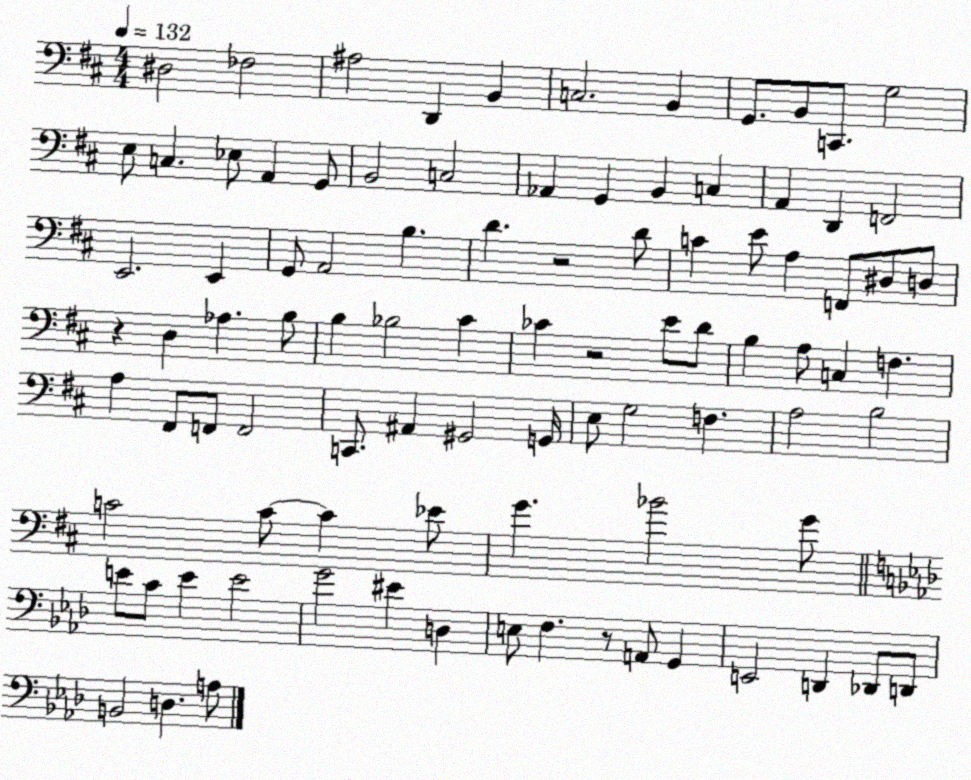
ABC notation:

X:1
T:
M:4/4
L:1/8
Q:1/4=132
K:D clef=bass
^D,4 _F,4 | ^A,4 D,,2 B,,2 | =C,6 B,,2 | G,,3/2 B,, =C,,3/2 G,4 |
E, =C,3 _E, A,,2 G,, | B,,4 =C,4 | _A,,2 G,,2 B,,2 =C,2 | A,,2 D,,2 =F,,4 |
E,,6 E,,2 | G,, A,,4 B,3 | D3 z4 D | =C2 E A,2 =F,, ^D, =D, |
z2 D,2 _A,3 B, | B,2 _B,4 C2 | _C2 z4 E D | B,2 A, =C,2 =F,3 |
A,2 F,, =F,, =F,,4 | =C,,3/2 ^A,,2 ^G,,4 =G,,/2 | E, G,4 =F,3 | A,4 B,4 |
=C4 =C- =C2 _E | G3 _B4 G ||
K:Ab clef=bass
=E C =E2 =E4 | G4 ^E2 =D,2 | =E, F,3 z =A,, G,,2 | =E,,4 =D,,2 _D,, =D,, |
=B,,4 =D,3 =A, |]